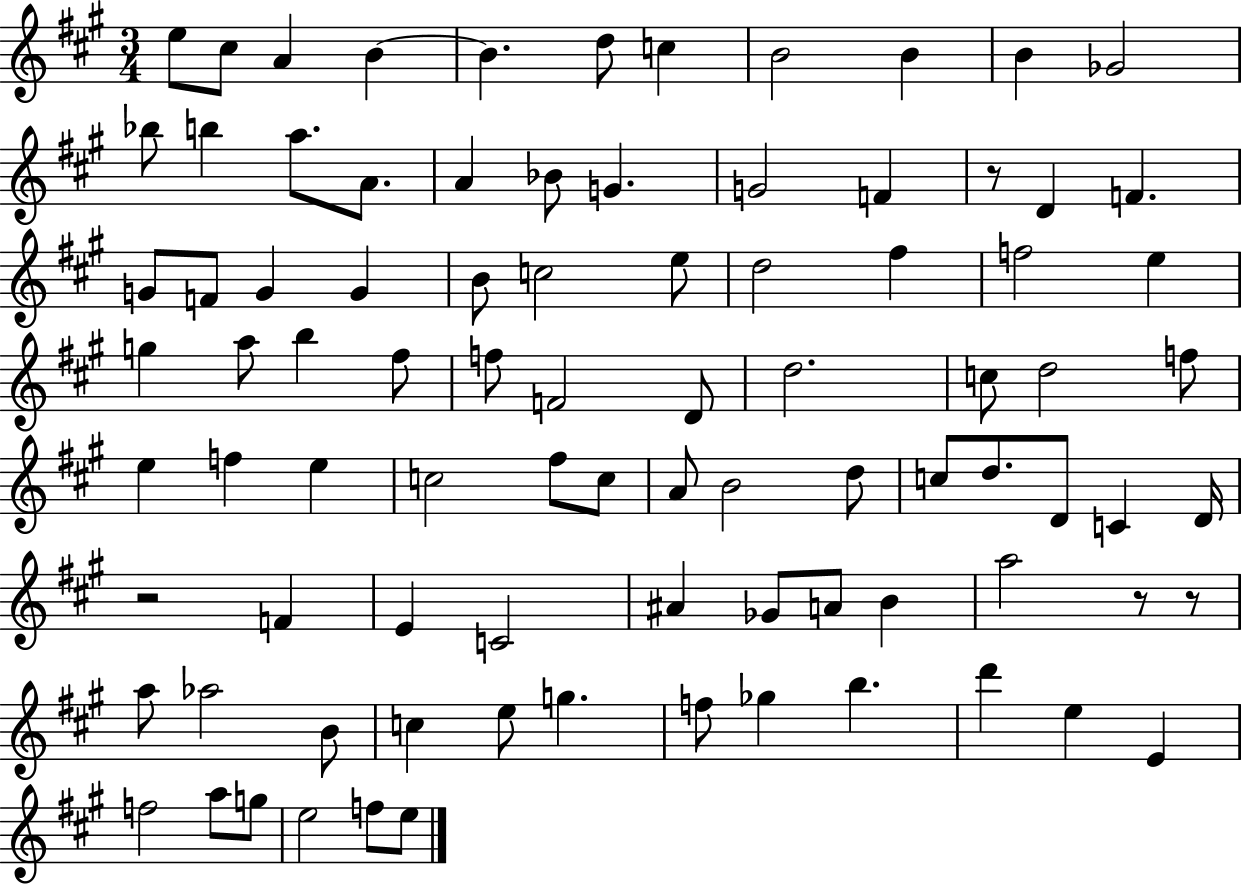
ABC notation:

X:1
T:
M:3/4
L:1/8
K:A
e c A2 B2- | B3 d =c2 | B4 B2 | B2 _G4 |
_b =b2 a3/2 A3/2 | A2 _B =G3 | =G4 =F2 | z D2 =F3 |
=G =F =G2 =G2 | B =c4 e | d4 f2 | =f4 e2 |
=g2 a b2 f | =f =F4 D | d6 | =c d4 =f |
e2 =f2 e2 | =c4 f =c | A B4 d | =c d3/2 D =C2 D/2 |
z4 =F2 | E2 =C4 | ^A2 _G =A B2 | a4 z z |
a _a4 B | =c2 e =g3 | =f _g2 b3 | d'2 e2 E2 |
=f4 a =g | e4 =f e |]